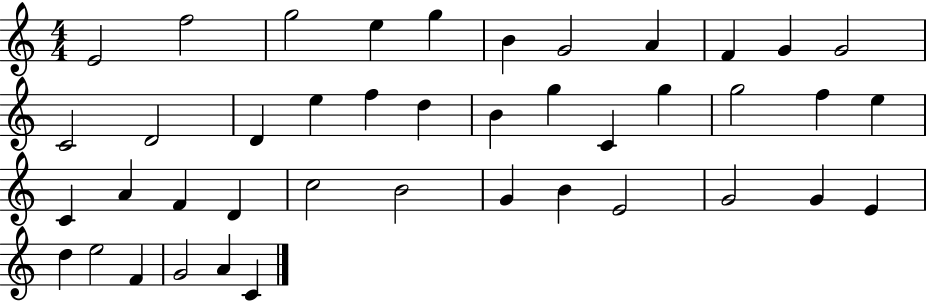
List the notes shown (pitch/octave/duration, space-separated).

E4/h F5/h G5/h E5/q G5/q B4/q G4/h A4/q F4/q G4/q G4/h C4/h D4/h D4/q E5/q F5/q D5/q B4/q G5/q C4/q G5/q G5/h F5/q E5/q C4/q A4/q F4/q D4/q C5/h B4/h G4/q B4/q E4/h G4/h G4/q E4/q D5/q E5/h F4/q G4/h A4/q C4/q